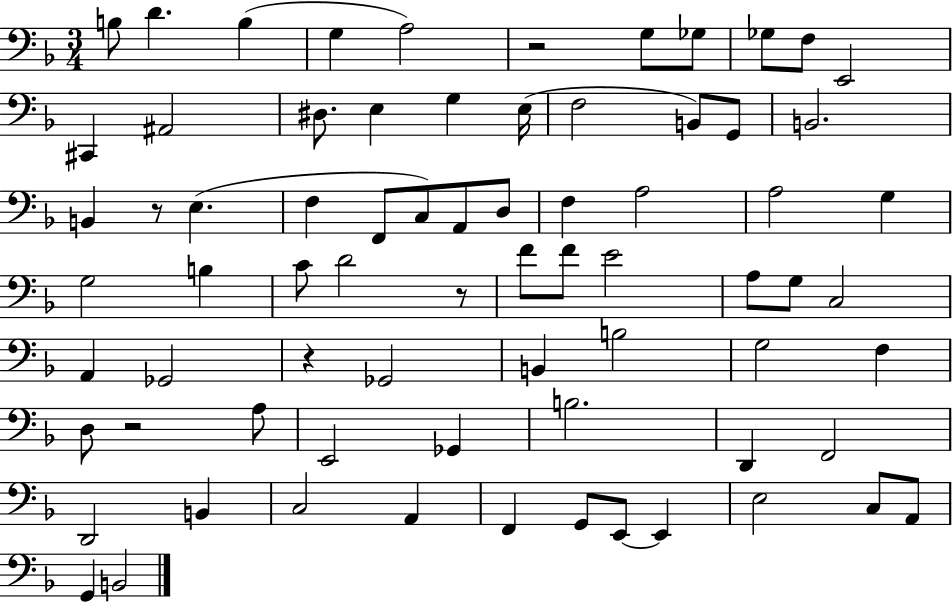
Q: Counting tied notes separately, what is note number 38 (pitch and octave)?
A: E4